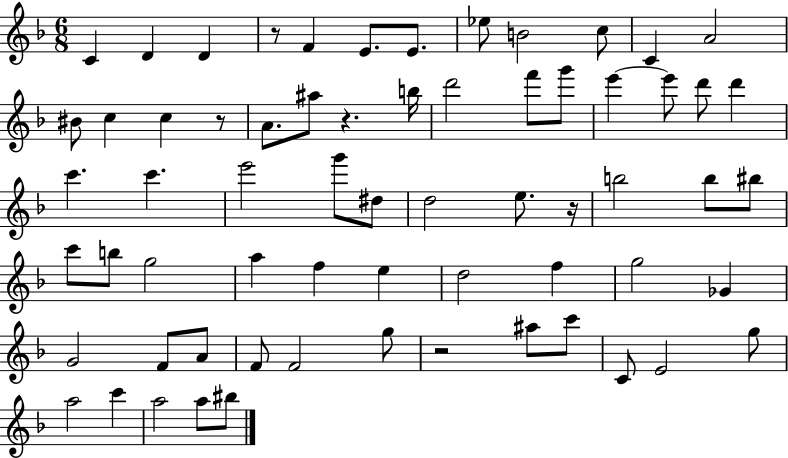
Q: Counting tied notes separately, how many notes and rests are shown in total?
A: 65